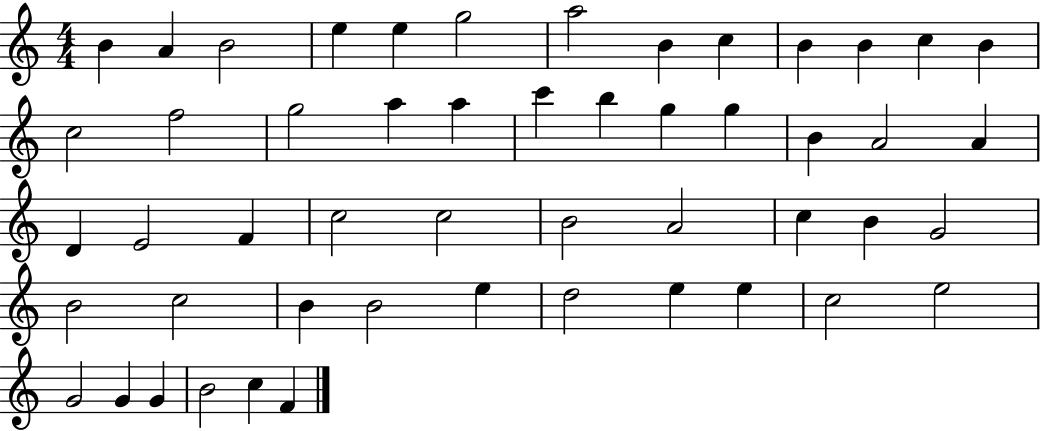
{
  \clef treble
  \numericTimeSignature
  \time 4/4
  \key c \major
  b'4 a'4 b'2 | e''4 e''4 g''2 | a''2 b'4 c''4 | b'4 b'4 c''4 b'4 | \break c''2 f''2 | g''2 a''4 a''4 | c'''4 b''4 g''4 g''4 | b'4 a'2 a'4 | \break d'4 e'2 f'4 | c''2 c''2 | b'2 a'2 | c''4 b'4 g'2 | \break b'2 c''2 | b'4 b'2 e''4 | d''2 e''4 e''4 | c''2 e''2 | \break g'2 g'4 g'4 | b'2 c''4 f'4 | \bar "|."
}